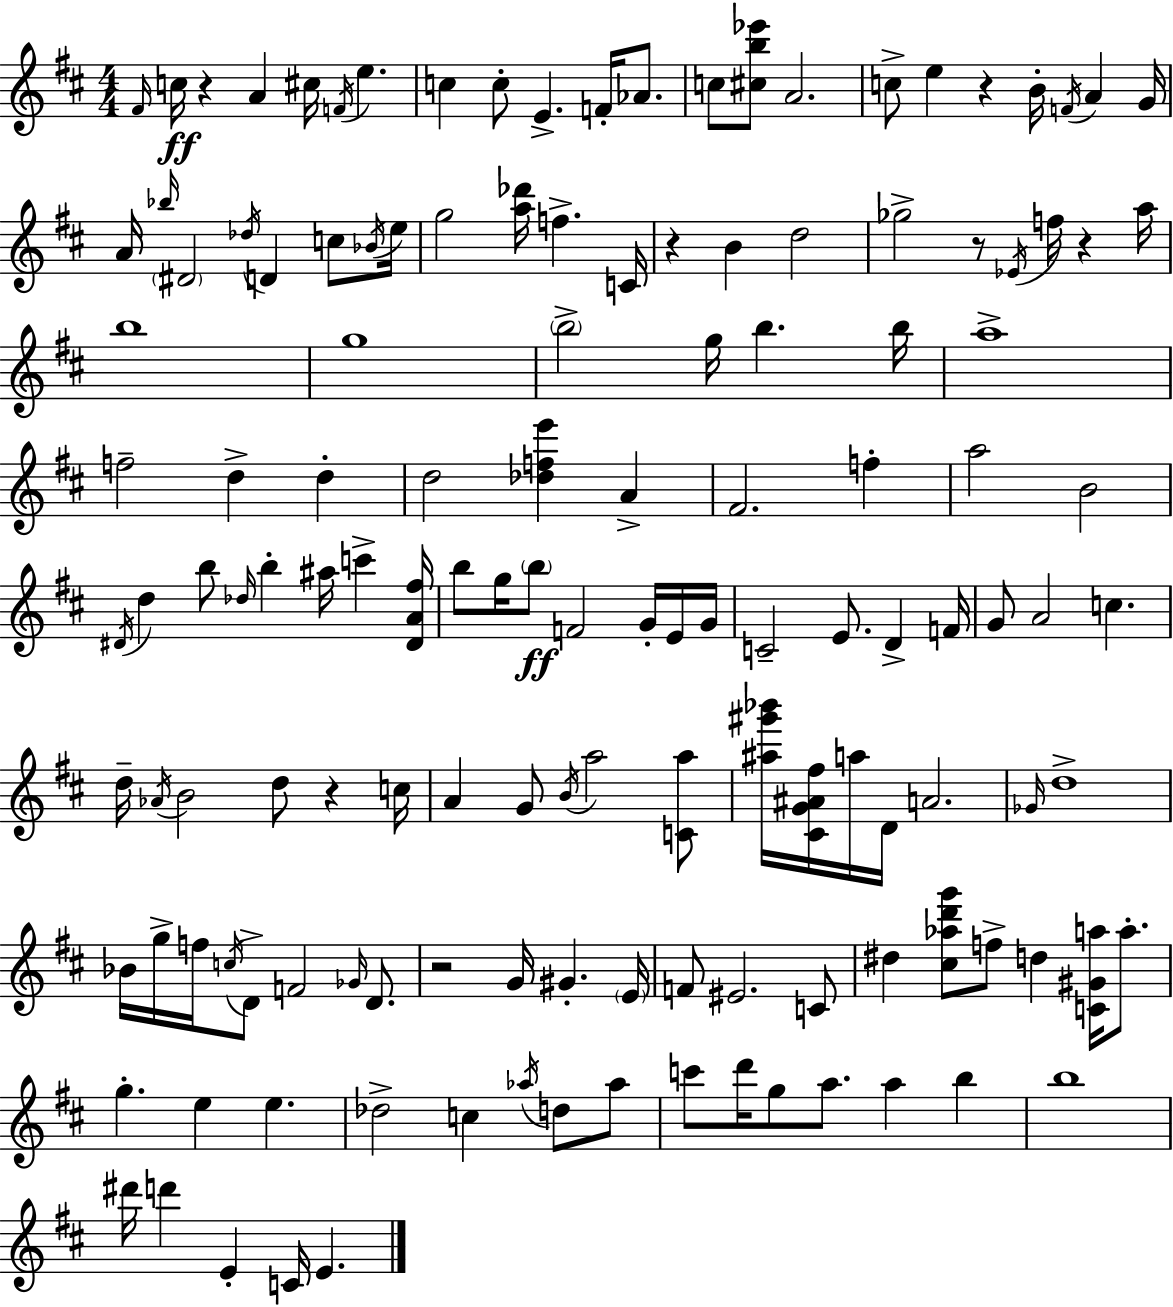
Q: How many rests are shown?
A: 7